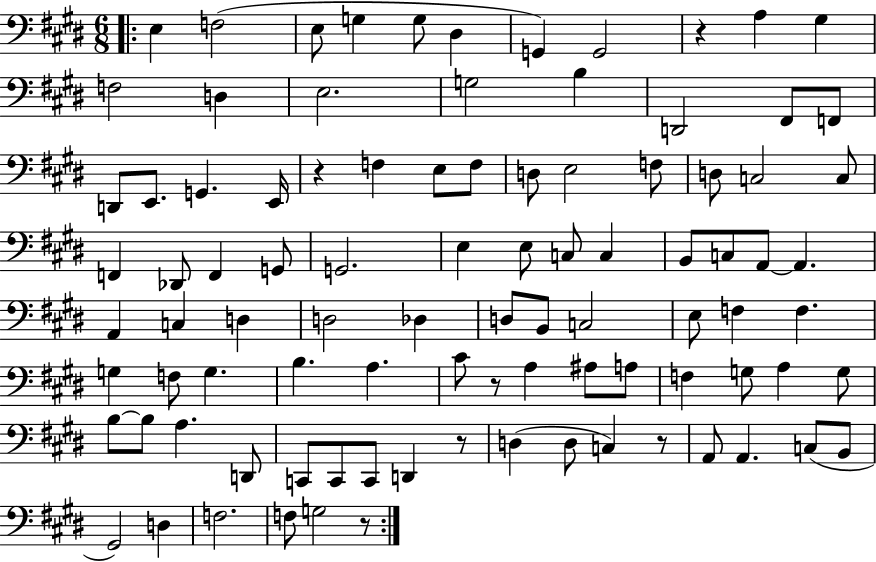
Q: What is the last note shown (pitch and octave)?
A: G3